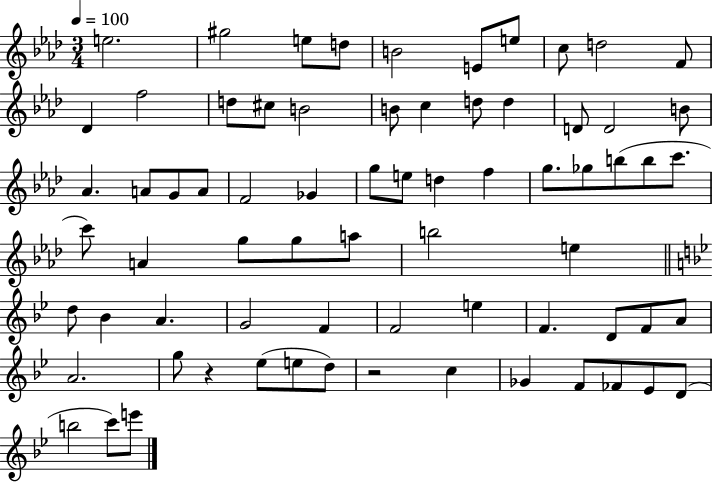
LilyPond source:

{
  \clef treble
  \numericTimeSignature
  \time 3/4
  \key aes \major
  \tempo 4 = 100
  e''2. | gis''2 e''8 d''8 | b'2 e'8 e''8 | c''8 d''2 f'8 | \break des'4 f''2 | d''8 cis''8 b'2 | b'8 c''4 d''8 d''4 | d'8 d'2 b'8 | \break aes'4. a'8 g'8 a'8 | f'2 ges'4 | g''8 e''8 d''4 f''4 | g''8. ges''8 b''8( b''8 c'''8. | \break c'''8) a'4 g''8 g''8 a''8 | b''2 e''4 | \bar "||" \break \key bes \major d''8 bes'4 a'4. | g'2 f'4 | f'2 e''4 | f'4. d'8 f'8 a'8 | \break a'2. | g''8 r4 ees''8( e''8 d''8) | r2 c''4 | ges'4 f'8 fes'8 ees'8 d'8( | \break b''2 c'''8) e'''8 | \bar "|."
}